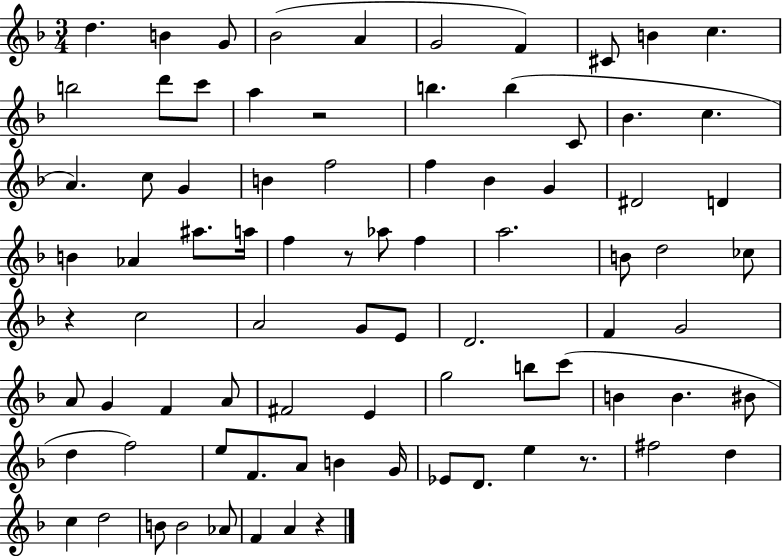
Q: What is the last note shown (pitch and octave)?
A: A4